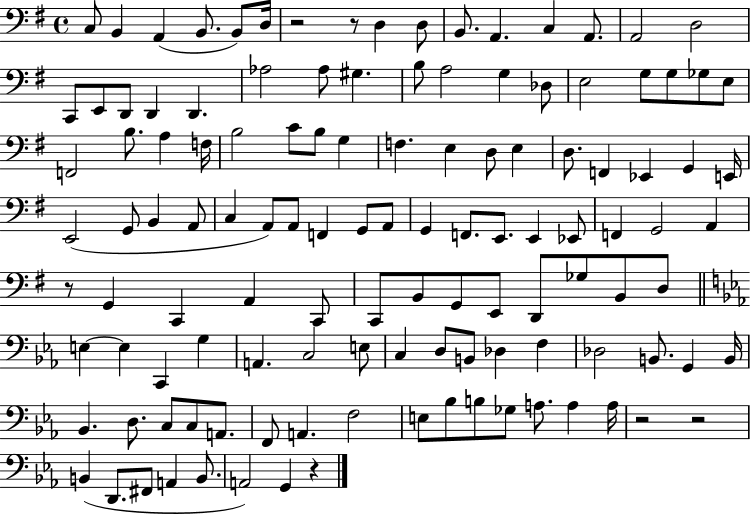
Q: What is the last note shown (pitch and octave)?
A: G2